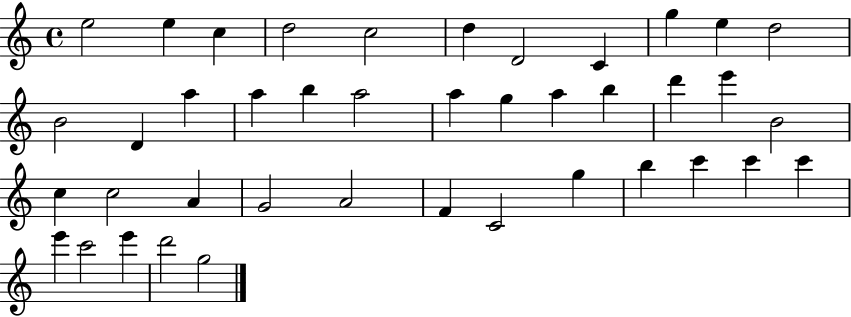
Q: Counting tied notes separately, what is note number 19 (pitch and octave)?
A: G5